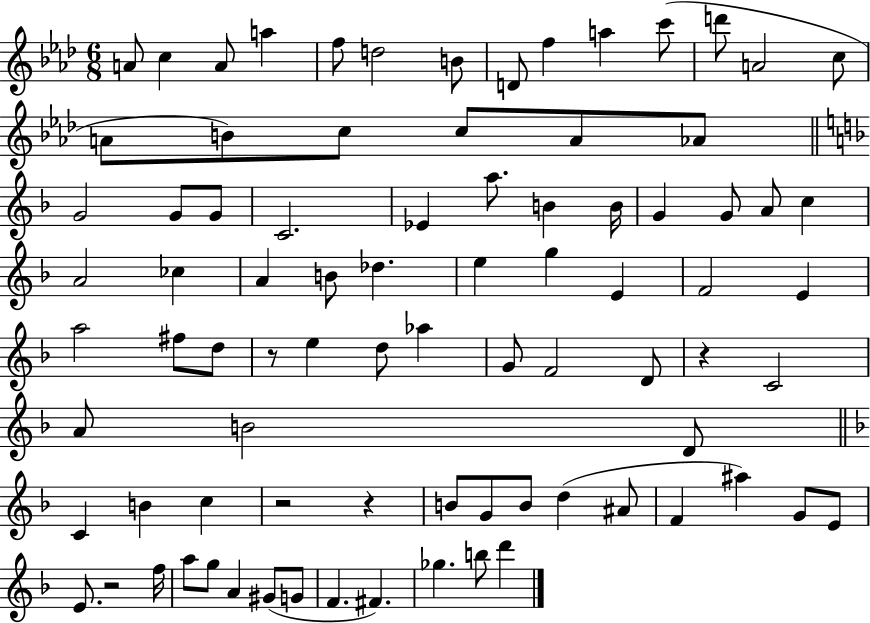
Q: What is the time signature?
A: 6/8